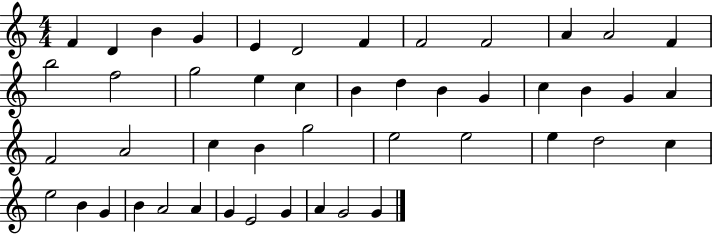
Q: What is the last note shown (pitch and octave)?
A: G4